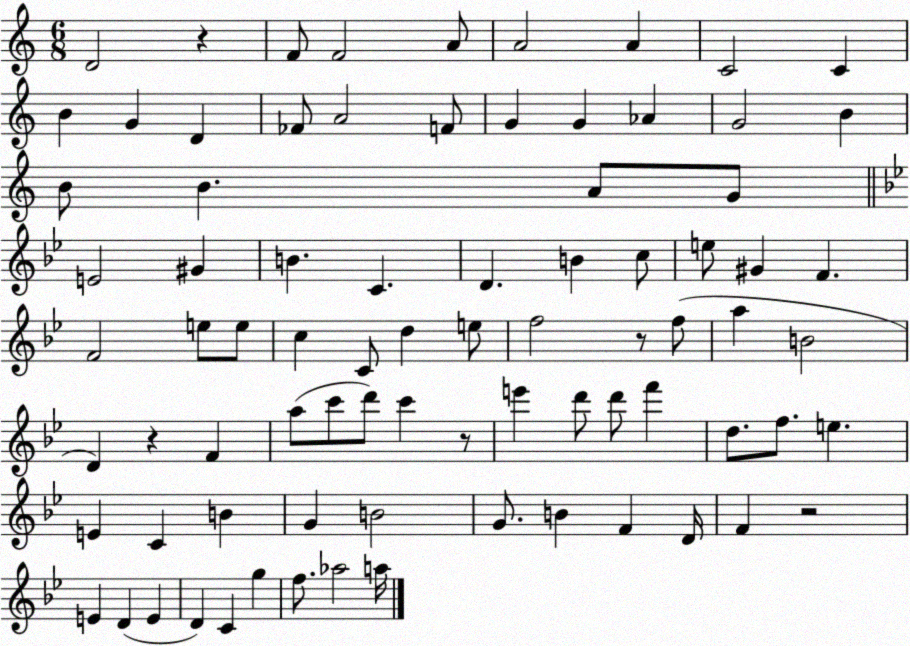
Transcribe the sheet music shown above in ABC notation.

X:1
T:
M:6/8
L:1/8
K:C
D4 z2 | F F4 A | A4 A2 | C4 C2 |
B2 G2 D2 | _F A4 =F | G2 G2 _A2 | G4 B2 |
B B3 A G ||
K:Bb
=E4 ^G2 | =B3 C3 | D3 =B2 c | =e ^G2 F3 |
F4 =e =e | c2 C d2 =e | f4 z (f | a2 =B4 |
D2) z2 F2 | (a c' d') c'2 z | =e'2 d' d' f'2 | d3/2 f3/2 =e3 |
=E2 C2 =B2 | G2 =B4 | G3/2 =B2 F2 D/2 | F2 z4 |
=E2 (D2 =E2 | D2) C2 g2 | f3/2 _a4 =a/2 |]